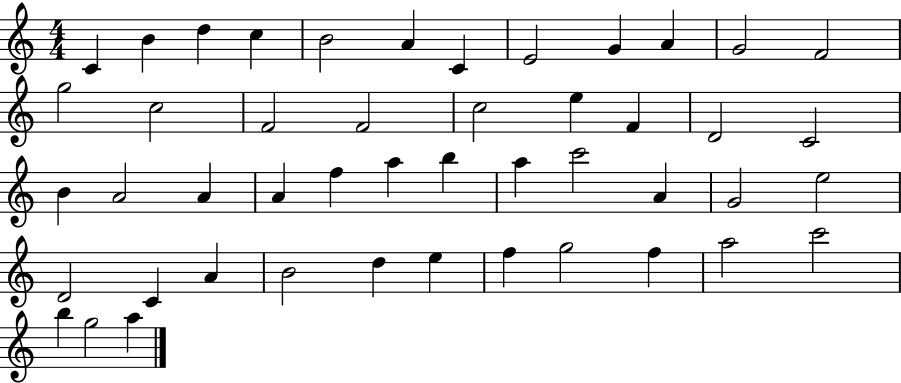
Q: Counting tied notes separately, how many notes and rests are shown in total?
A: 47